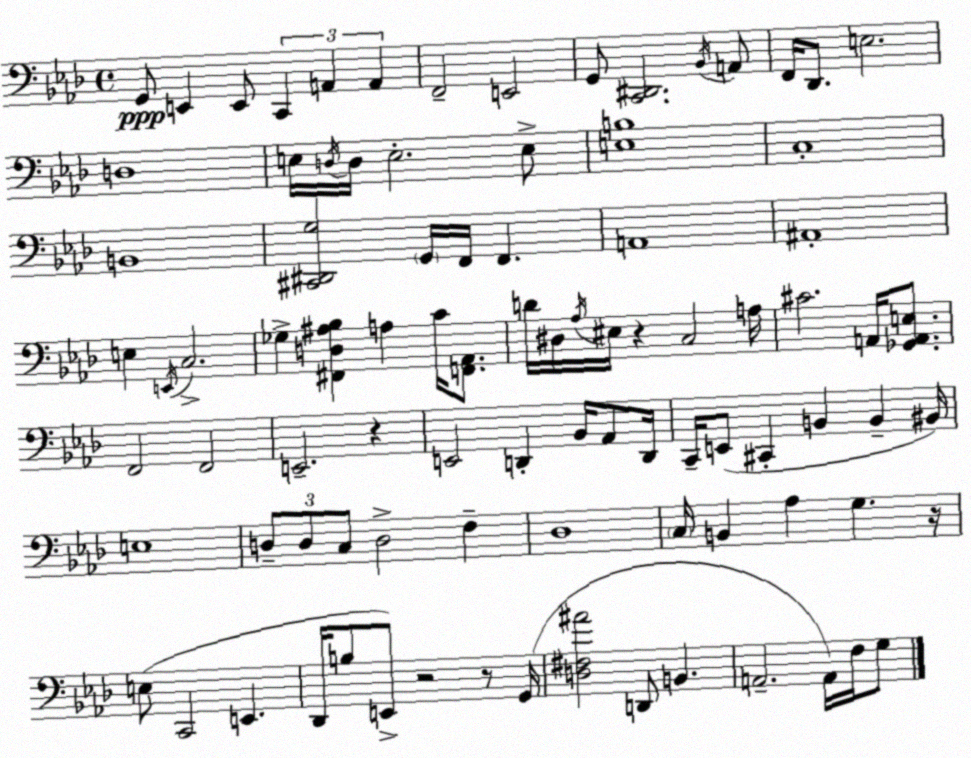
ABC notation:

X:1
T:
M:C
L:1/8
K:Ab clef=bass
!ppp!G,, =E,,2 =E,, (3C,,2 =A,,2 =A,,2 | !tenuto!F,,4 =E,,4 | G,, [C,,^D,,]6 {/B,,/2} =A,, | F,,/2 D,,3/2 =E,6 |
=D,8 | =E,/2 {/=D,/2} =D,/2 .=E,6 !accent!=E, | [=E,=B,]8 | .C,8 |
=B,,8 | [^C,,^D,,G,]4 G,,/2 F,,/2 F,,3 | =A,,8 | .^A,,8 |
=E,2 {/=E,,/2} !accent!C,6 | !accent!_G,2 [^F,,=D,^A,B,]2 =A,2 C/2 [=F,,_A,,]3/2 | =D/2 ^D,/2 {/A,/2} ^E,/2 z2 C,4 =A,/2 | ^C6 =A,,/2 [_G,,=A,,=E,]3/2 |
F,,4 F,,4 | !tenuto!=E,,6 z2 | =E,,4 .=D,,2 B,,/2 A,, =D,,/2 | !tenuto!C,,/2 (=E,, .^C,,2 =B,,2 !tenuto!=B,,2 ^B,,/2) |
=E,8 | (3!tenuto!=D, =D, C, !accent!=D,4 !tenuto!F,2 | D,8 | C,/2 =B,,2 A,2 G,3 z/2 |
(=E, C,,4 =E,,3 | D,,/2 =B, !accent!=E,,) z4 z (G,,/2 | [=D,^F,^A]4 =D,, =B,,3 | !tenuto!=A,,6 =A,,/2) F,/2 G, |]